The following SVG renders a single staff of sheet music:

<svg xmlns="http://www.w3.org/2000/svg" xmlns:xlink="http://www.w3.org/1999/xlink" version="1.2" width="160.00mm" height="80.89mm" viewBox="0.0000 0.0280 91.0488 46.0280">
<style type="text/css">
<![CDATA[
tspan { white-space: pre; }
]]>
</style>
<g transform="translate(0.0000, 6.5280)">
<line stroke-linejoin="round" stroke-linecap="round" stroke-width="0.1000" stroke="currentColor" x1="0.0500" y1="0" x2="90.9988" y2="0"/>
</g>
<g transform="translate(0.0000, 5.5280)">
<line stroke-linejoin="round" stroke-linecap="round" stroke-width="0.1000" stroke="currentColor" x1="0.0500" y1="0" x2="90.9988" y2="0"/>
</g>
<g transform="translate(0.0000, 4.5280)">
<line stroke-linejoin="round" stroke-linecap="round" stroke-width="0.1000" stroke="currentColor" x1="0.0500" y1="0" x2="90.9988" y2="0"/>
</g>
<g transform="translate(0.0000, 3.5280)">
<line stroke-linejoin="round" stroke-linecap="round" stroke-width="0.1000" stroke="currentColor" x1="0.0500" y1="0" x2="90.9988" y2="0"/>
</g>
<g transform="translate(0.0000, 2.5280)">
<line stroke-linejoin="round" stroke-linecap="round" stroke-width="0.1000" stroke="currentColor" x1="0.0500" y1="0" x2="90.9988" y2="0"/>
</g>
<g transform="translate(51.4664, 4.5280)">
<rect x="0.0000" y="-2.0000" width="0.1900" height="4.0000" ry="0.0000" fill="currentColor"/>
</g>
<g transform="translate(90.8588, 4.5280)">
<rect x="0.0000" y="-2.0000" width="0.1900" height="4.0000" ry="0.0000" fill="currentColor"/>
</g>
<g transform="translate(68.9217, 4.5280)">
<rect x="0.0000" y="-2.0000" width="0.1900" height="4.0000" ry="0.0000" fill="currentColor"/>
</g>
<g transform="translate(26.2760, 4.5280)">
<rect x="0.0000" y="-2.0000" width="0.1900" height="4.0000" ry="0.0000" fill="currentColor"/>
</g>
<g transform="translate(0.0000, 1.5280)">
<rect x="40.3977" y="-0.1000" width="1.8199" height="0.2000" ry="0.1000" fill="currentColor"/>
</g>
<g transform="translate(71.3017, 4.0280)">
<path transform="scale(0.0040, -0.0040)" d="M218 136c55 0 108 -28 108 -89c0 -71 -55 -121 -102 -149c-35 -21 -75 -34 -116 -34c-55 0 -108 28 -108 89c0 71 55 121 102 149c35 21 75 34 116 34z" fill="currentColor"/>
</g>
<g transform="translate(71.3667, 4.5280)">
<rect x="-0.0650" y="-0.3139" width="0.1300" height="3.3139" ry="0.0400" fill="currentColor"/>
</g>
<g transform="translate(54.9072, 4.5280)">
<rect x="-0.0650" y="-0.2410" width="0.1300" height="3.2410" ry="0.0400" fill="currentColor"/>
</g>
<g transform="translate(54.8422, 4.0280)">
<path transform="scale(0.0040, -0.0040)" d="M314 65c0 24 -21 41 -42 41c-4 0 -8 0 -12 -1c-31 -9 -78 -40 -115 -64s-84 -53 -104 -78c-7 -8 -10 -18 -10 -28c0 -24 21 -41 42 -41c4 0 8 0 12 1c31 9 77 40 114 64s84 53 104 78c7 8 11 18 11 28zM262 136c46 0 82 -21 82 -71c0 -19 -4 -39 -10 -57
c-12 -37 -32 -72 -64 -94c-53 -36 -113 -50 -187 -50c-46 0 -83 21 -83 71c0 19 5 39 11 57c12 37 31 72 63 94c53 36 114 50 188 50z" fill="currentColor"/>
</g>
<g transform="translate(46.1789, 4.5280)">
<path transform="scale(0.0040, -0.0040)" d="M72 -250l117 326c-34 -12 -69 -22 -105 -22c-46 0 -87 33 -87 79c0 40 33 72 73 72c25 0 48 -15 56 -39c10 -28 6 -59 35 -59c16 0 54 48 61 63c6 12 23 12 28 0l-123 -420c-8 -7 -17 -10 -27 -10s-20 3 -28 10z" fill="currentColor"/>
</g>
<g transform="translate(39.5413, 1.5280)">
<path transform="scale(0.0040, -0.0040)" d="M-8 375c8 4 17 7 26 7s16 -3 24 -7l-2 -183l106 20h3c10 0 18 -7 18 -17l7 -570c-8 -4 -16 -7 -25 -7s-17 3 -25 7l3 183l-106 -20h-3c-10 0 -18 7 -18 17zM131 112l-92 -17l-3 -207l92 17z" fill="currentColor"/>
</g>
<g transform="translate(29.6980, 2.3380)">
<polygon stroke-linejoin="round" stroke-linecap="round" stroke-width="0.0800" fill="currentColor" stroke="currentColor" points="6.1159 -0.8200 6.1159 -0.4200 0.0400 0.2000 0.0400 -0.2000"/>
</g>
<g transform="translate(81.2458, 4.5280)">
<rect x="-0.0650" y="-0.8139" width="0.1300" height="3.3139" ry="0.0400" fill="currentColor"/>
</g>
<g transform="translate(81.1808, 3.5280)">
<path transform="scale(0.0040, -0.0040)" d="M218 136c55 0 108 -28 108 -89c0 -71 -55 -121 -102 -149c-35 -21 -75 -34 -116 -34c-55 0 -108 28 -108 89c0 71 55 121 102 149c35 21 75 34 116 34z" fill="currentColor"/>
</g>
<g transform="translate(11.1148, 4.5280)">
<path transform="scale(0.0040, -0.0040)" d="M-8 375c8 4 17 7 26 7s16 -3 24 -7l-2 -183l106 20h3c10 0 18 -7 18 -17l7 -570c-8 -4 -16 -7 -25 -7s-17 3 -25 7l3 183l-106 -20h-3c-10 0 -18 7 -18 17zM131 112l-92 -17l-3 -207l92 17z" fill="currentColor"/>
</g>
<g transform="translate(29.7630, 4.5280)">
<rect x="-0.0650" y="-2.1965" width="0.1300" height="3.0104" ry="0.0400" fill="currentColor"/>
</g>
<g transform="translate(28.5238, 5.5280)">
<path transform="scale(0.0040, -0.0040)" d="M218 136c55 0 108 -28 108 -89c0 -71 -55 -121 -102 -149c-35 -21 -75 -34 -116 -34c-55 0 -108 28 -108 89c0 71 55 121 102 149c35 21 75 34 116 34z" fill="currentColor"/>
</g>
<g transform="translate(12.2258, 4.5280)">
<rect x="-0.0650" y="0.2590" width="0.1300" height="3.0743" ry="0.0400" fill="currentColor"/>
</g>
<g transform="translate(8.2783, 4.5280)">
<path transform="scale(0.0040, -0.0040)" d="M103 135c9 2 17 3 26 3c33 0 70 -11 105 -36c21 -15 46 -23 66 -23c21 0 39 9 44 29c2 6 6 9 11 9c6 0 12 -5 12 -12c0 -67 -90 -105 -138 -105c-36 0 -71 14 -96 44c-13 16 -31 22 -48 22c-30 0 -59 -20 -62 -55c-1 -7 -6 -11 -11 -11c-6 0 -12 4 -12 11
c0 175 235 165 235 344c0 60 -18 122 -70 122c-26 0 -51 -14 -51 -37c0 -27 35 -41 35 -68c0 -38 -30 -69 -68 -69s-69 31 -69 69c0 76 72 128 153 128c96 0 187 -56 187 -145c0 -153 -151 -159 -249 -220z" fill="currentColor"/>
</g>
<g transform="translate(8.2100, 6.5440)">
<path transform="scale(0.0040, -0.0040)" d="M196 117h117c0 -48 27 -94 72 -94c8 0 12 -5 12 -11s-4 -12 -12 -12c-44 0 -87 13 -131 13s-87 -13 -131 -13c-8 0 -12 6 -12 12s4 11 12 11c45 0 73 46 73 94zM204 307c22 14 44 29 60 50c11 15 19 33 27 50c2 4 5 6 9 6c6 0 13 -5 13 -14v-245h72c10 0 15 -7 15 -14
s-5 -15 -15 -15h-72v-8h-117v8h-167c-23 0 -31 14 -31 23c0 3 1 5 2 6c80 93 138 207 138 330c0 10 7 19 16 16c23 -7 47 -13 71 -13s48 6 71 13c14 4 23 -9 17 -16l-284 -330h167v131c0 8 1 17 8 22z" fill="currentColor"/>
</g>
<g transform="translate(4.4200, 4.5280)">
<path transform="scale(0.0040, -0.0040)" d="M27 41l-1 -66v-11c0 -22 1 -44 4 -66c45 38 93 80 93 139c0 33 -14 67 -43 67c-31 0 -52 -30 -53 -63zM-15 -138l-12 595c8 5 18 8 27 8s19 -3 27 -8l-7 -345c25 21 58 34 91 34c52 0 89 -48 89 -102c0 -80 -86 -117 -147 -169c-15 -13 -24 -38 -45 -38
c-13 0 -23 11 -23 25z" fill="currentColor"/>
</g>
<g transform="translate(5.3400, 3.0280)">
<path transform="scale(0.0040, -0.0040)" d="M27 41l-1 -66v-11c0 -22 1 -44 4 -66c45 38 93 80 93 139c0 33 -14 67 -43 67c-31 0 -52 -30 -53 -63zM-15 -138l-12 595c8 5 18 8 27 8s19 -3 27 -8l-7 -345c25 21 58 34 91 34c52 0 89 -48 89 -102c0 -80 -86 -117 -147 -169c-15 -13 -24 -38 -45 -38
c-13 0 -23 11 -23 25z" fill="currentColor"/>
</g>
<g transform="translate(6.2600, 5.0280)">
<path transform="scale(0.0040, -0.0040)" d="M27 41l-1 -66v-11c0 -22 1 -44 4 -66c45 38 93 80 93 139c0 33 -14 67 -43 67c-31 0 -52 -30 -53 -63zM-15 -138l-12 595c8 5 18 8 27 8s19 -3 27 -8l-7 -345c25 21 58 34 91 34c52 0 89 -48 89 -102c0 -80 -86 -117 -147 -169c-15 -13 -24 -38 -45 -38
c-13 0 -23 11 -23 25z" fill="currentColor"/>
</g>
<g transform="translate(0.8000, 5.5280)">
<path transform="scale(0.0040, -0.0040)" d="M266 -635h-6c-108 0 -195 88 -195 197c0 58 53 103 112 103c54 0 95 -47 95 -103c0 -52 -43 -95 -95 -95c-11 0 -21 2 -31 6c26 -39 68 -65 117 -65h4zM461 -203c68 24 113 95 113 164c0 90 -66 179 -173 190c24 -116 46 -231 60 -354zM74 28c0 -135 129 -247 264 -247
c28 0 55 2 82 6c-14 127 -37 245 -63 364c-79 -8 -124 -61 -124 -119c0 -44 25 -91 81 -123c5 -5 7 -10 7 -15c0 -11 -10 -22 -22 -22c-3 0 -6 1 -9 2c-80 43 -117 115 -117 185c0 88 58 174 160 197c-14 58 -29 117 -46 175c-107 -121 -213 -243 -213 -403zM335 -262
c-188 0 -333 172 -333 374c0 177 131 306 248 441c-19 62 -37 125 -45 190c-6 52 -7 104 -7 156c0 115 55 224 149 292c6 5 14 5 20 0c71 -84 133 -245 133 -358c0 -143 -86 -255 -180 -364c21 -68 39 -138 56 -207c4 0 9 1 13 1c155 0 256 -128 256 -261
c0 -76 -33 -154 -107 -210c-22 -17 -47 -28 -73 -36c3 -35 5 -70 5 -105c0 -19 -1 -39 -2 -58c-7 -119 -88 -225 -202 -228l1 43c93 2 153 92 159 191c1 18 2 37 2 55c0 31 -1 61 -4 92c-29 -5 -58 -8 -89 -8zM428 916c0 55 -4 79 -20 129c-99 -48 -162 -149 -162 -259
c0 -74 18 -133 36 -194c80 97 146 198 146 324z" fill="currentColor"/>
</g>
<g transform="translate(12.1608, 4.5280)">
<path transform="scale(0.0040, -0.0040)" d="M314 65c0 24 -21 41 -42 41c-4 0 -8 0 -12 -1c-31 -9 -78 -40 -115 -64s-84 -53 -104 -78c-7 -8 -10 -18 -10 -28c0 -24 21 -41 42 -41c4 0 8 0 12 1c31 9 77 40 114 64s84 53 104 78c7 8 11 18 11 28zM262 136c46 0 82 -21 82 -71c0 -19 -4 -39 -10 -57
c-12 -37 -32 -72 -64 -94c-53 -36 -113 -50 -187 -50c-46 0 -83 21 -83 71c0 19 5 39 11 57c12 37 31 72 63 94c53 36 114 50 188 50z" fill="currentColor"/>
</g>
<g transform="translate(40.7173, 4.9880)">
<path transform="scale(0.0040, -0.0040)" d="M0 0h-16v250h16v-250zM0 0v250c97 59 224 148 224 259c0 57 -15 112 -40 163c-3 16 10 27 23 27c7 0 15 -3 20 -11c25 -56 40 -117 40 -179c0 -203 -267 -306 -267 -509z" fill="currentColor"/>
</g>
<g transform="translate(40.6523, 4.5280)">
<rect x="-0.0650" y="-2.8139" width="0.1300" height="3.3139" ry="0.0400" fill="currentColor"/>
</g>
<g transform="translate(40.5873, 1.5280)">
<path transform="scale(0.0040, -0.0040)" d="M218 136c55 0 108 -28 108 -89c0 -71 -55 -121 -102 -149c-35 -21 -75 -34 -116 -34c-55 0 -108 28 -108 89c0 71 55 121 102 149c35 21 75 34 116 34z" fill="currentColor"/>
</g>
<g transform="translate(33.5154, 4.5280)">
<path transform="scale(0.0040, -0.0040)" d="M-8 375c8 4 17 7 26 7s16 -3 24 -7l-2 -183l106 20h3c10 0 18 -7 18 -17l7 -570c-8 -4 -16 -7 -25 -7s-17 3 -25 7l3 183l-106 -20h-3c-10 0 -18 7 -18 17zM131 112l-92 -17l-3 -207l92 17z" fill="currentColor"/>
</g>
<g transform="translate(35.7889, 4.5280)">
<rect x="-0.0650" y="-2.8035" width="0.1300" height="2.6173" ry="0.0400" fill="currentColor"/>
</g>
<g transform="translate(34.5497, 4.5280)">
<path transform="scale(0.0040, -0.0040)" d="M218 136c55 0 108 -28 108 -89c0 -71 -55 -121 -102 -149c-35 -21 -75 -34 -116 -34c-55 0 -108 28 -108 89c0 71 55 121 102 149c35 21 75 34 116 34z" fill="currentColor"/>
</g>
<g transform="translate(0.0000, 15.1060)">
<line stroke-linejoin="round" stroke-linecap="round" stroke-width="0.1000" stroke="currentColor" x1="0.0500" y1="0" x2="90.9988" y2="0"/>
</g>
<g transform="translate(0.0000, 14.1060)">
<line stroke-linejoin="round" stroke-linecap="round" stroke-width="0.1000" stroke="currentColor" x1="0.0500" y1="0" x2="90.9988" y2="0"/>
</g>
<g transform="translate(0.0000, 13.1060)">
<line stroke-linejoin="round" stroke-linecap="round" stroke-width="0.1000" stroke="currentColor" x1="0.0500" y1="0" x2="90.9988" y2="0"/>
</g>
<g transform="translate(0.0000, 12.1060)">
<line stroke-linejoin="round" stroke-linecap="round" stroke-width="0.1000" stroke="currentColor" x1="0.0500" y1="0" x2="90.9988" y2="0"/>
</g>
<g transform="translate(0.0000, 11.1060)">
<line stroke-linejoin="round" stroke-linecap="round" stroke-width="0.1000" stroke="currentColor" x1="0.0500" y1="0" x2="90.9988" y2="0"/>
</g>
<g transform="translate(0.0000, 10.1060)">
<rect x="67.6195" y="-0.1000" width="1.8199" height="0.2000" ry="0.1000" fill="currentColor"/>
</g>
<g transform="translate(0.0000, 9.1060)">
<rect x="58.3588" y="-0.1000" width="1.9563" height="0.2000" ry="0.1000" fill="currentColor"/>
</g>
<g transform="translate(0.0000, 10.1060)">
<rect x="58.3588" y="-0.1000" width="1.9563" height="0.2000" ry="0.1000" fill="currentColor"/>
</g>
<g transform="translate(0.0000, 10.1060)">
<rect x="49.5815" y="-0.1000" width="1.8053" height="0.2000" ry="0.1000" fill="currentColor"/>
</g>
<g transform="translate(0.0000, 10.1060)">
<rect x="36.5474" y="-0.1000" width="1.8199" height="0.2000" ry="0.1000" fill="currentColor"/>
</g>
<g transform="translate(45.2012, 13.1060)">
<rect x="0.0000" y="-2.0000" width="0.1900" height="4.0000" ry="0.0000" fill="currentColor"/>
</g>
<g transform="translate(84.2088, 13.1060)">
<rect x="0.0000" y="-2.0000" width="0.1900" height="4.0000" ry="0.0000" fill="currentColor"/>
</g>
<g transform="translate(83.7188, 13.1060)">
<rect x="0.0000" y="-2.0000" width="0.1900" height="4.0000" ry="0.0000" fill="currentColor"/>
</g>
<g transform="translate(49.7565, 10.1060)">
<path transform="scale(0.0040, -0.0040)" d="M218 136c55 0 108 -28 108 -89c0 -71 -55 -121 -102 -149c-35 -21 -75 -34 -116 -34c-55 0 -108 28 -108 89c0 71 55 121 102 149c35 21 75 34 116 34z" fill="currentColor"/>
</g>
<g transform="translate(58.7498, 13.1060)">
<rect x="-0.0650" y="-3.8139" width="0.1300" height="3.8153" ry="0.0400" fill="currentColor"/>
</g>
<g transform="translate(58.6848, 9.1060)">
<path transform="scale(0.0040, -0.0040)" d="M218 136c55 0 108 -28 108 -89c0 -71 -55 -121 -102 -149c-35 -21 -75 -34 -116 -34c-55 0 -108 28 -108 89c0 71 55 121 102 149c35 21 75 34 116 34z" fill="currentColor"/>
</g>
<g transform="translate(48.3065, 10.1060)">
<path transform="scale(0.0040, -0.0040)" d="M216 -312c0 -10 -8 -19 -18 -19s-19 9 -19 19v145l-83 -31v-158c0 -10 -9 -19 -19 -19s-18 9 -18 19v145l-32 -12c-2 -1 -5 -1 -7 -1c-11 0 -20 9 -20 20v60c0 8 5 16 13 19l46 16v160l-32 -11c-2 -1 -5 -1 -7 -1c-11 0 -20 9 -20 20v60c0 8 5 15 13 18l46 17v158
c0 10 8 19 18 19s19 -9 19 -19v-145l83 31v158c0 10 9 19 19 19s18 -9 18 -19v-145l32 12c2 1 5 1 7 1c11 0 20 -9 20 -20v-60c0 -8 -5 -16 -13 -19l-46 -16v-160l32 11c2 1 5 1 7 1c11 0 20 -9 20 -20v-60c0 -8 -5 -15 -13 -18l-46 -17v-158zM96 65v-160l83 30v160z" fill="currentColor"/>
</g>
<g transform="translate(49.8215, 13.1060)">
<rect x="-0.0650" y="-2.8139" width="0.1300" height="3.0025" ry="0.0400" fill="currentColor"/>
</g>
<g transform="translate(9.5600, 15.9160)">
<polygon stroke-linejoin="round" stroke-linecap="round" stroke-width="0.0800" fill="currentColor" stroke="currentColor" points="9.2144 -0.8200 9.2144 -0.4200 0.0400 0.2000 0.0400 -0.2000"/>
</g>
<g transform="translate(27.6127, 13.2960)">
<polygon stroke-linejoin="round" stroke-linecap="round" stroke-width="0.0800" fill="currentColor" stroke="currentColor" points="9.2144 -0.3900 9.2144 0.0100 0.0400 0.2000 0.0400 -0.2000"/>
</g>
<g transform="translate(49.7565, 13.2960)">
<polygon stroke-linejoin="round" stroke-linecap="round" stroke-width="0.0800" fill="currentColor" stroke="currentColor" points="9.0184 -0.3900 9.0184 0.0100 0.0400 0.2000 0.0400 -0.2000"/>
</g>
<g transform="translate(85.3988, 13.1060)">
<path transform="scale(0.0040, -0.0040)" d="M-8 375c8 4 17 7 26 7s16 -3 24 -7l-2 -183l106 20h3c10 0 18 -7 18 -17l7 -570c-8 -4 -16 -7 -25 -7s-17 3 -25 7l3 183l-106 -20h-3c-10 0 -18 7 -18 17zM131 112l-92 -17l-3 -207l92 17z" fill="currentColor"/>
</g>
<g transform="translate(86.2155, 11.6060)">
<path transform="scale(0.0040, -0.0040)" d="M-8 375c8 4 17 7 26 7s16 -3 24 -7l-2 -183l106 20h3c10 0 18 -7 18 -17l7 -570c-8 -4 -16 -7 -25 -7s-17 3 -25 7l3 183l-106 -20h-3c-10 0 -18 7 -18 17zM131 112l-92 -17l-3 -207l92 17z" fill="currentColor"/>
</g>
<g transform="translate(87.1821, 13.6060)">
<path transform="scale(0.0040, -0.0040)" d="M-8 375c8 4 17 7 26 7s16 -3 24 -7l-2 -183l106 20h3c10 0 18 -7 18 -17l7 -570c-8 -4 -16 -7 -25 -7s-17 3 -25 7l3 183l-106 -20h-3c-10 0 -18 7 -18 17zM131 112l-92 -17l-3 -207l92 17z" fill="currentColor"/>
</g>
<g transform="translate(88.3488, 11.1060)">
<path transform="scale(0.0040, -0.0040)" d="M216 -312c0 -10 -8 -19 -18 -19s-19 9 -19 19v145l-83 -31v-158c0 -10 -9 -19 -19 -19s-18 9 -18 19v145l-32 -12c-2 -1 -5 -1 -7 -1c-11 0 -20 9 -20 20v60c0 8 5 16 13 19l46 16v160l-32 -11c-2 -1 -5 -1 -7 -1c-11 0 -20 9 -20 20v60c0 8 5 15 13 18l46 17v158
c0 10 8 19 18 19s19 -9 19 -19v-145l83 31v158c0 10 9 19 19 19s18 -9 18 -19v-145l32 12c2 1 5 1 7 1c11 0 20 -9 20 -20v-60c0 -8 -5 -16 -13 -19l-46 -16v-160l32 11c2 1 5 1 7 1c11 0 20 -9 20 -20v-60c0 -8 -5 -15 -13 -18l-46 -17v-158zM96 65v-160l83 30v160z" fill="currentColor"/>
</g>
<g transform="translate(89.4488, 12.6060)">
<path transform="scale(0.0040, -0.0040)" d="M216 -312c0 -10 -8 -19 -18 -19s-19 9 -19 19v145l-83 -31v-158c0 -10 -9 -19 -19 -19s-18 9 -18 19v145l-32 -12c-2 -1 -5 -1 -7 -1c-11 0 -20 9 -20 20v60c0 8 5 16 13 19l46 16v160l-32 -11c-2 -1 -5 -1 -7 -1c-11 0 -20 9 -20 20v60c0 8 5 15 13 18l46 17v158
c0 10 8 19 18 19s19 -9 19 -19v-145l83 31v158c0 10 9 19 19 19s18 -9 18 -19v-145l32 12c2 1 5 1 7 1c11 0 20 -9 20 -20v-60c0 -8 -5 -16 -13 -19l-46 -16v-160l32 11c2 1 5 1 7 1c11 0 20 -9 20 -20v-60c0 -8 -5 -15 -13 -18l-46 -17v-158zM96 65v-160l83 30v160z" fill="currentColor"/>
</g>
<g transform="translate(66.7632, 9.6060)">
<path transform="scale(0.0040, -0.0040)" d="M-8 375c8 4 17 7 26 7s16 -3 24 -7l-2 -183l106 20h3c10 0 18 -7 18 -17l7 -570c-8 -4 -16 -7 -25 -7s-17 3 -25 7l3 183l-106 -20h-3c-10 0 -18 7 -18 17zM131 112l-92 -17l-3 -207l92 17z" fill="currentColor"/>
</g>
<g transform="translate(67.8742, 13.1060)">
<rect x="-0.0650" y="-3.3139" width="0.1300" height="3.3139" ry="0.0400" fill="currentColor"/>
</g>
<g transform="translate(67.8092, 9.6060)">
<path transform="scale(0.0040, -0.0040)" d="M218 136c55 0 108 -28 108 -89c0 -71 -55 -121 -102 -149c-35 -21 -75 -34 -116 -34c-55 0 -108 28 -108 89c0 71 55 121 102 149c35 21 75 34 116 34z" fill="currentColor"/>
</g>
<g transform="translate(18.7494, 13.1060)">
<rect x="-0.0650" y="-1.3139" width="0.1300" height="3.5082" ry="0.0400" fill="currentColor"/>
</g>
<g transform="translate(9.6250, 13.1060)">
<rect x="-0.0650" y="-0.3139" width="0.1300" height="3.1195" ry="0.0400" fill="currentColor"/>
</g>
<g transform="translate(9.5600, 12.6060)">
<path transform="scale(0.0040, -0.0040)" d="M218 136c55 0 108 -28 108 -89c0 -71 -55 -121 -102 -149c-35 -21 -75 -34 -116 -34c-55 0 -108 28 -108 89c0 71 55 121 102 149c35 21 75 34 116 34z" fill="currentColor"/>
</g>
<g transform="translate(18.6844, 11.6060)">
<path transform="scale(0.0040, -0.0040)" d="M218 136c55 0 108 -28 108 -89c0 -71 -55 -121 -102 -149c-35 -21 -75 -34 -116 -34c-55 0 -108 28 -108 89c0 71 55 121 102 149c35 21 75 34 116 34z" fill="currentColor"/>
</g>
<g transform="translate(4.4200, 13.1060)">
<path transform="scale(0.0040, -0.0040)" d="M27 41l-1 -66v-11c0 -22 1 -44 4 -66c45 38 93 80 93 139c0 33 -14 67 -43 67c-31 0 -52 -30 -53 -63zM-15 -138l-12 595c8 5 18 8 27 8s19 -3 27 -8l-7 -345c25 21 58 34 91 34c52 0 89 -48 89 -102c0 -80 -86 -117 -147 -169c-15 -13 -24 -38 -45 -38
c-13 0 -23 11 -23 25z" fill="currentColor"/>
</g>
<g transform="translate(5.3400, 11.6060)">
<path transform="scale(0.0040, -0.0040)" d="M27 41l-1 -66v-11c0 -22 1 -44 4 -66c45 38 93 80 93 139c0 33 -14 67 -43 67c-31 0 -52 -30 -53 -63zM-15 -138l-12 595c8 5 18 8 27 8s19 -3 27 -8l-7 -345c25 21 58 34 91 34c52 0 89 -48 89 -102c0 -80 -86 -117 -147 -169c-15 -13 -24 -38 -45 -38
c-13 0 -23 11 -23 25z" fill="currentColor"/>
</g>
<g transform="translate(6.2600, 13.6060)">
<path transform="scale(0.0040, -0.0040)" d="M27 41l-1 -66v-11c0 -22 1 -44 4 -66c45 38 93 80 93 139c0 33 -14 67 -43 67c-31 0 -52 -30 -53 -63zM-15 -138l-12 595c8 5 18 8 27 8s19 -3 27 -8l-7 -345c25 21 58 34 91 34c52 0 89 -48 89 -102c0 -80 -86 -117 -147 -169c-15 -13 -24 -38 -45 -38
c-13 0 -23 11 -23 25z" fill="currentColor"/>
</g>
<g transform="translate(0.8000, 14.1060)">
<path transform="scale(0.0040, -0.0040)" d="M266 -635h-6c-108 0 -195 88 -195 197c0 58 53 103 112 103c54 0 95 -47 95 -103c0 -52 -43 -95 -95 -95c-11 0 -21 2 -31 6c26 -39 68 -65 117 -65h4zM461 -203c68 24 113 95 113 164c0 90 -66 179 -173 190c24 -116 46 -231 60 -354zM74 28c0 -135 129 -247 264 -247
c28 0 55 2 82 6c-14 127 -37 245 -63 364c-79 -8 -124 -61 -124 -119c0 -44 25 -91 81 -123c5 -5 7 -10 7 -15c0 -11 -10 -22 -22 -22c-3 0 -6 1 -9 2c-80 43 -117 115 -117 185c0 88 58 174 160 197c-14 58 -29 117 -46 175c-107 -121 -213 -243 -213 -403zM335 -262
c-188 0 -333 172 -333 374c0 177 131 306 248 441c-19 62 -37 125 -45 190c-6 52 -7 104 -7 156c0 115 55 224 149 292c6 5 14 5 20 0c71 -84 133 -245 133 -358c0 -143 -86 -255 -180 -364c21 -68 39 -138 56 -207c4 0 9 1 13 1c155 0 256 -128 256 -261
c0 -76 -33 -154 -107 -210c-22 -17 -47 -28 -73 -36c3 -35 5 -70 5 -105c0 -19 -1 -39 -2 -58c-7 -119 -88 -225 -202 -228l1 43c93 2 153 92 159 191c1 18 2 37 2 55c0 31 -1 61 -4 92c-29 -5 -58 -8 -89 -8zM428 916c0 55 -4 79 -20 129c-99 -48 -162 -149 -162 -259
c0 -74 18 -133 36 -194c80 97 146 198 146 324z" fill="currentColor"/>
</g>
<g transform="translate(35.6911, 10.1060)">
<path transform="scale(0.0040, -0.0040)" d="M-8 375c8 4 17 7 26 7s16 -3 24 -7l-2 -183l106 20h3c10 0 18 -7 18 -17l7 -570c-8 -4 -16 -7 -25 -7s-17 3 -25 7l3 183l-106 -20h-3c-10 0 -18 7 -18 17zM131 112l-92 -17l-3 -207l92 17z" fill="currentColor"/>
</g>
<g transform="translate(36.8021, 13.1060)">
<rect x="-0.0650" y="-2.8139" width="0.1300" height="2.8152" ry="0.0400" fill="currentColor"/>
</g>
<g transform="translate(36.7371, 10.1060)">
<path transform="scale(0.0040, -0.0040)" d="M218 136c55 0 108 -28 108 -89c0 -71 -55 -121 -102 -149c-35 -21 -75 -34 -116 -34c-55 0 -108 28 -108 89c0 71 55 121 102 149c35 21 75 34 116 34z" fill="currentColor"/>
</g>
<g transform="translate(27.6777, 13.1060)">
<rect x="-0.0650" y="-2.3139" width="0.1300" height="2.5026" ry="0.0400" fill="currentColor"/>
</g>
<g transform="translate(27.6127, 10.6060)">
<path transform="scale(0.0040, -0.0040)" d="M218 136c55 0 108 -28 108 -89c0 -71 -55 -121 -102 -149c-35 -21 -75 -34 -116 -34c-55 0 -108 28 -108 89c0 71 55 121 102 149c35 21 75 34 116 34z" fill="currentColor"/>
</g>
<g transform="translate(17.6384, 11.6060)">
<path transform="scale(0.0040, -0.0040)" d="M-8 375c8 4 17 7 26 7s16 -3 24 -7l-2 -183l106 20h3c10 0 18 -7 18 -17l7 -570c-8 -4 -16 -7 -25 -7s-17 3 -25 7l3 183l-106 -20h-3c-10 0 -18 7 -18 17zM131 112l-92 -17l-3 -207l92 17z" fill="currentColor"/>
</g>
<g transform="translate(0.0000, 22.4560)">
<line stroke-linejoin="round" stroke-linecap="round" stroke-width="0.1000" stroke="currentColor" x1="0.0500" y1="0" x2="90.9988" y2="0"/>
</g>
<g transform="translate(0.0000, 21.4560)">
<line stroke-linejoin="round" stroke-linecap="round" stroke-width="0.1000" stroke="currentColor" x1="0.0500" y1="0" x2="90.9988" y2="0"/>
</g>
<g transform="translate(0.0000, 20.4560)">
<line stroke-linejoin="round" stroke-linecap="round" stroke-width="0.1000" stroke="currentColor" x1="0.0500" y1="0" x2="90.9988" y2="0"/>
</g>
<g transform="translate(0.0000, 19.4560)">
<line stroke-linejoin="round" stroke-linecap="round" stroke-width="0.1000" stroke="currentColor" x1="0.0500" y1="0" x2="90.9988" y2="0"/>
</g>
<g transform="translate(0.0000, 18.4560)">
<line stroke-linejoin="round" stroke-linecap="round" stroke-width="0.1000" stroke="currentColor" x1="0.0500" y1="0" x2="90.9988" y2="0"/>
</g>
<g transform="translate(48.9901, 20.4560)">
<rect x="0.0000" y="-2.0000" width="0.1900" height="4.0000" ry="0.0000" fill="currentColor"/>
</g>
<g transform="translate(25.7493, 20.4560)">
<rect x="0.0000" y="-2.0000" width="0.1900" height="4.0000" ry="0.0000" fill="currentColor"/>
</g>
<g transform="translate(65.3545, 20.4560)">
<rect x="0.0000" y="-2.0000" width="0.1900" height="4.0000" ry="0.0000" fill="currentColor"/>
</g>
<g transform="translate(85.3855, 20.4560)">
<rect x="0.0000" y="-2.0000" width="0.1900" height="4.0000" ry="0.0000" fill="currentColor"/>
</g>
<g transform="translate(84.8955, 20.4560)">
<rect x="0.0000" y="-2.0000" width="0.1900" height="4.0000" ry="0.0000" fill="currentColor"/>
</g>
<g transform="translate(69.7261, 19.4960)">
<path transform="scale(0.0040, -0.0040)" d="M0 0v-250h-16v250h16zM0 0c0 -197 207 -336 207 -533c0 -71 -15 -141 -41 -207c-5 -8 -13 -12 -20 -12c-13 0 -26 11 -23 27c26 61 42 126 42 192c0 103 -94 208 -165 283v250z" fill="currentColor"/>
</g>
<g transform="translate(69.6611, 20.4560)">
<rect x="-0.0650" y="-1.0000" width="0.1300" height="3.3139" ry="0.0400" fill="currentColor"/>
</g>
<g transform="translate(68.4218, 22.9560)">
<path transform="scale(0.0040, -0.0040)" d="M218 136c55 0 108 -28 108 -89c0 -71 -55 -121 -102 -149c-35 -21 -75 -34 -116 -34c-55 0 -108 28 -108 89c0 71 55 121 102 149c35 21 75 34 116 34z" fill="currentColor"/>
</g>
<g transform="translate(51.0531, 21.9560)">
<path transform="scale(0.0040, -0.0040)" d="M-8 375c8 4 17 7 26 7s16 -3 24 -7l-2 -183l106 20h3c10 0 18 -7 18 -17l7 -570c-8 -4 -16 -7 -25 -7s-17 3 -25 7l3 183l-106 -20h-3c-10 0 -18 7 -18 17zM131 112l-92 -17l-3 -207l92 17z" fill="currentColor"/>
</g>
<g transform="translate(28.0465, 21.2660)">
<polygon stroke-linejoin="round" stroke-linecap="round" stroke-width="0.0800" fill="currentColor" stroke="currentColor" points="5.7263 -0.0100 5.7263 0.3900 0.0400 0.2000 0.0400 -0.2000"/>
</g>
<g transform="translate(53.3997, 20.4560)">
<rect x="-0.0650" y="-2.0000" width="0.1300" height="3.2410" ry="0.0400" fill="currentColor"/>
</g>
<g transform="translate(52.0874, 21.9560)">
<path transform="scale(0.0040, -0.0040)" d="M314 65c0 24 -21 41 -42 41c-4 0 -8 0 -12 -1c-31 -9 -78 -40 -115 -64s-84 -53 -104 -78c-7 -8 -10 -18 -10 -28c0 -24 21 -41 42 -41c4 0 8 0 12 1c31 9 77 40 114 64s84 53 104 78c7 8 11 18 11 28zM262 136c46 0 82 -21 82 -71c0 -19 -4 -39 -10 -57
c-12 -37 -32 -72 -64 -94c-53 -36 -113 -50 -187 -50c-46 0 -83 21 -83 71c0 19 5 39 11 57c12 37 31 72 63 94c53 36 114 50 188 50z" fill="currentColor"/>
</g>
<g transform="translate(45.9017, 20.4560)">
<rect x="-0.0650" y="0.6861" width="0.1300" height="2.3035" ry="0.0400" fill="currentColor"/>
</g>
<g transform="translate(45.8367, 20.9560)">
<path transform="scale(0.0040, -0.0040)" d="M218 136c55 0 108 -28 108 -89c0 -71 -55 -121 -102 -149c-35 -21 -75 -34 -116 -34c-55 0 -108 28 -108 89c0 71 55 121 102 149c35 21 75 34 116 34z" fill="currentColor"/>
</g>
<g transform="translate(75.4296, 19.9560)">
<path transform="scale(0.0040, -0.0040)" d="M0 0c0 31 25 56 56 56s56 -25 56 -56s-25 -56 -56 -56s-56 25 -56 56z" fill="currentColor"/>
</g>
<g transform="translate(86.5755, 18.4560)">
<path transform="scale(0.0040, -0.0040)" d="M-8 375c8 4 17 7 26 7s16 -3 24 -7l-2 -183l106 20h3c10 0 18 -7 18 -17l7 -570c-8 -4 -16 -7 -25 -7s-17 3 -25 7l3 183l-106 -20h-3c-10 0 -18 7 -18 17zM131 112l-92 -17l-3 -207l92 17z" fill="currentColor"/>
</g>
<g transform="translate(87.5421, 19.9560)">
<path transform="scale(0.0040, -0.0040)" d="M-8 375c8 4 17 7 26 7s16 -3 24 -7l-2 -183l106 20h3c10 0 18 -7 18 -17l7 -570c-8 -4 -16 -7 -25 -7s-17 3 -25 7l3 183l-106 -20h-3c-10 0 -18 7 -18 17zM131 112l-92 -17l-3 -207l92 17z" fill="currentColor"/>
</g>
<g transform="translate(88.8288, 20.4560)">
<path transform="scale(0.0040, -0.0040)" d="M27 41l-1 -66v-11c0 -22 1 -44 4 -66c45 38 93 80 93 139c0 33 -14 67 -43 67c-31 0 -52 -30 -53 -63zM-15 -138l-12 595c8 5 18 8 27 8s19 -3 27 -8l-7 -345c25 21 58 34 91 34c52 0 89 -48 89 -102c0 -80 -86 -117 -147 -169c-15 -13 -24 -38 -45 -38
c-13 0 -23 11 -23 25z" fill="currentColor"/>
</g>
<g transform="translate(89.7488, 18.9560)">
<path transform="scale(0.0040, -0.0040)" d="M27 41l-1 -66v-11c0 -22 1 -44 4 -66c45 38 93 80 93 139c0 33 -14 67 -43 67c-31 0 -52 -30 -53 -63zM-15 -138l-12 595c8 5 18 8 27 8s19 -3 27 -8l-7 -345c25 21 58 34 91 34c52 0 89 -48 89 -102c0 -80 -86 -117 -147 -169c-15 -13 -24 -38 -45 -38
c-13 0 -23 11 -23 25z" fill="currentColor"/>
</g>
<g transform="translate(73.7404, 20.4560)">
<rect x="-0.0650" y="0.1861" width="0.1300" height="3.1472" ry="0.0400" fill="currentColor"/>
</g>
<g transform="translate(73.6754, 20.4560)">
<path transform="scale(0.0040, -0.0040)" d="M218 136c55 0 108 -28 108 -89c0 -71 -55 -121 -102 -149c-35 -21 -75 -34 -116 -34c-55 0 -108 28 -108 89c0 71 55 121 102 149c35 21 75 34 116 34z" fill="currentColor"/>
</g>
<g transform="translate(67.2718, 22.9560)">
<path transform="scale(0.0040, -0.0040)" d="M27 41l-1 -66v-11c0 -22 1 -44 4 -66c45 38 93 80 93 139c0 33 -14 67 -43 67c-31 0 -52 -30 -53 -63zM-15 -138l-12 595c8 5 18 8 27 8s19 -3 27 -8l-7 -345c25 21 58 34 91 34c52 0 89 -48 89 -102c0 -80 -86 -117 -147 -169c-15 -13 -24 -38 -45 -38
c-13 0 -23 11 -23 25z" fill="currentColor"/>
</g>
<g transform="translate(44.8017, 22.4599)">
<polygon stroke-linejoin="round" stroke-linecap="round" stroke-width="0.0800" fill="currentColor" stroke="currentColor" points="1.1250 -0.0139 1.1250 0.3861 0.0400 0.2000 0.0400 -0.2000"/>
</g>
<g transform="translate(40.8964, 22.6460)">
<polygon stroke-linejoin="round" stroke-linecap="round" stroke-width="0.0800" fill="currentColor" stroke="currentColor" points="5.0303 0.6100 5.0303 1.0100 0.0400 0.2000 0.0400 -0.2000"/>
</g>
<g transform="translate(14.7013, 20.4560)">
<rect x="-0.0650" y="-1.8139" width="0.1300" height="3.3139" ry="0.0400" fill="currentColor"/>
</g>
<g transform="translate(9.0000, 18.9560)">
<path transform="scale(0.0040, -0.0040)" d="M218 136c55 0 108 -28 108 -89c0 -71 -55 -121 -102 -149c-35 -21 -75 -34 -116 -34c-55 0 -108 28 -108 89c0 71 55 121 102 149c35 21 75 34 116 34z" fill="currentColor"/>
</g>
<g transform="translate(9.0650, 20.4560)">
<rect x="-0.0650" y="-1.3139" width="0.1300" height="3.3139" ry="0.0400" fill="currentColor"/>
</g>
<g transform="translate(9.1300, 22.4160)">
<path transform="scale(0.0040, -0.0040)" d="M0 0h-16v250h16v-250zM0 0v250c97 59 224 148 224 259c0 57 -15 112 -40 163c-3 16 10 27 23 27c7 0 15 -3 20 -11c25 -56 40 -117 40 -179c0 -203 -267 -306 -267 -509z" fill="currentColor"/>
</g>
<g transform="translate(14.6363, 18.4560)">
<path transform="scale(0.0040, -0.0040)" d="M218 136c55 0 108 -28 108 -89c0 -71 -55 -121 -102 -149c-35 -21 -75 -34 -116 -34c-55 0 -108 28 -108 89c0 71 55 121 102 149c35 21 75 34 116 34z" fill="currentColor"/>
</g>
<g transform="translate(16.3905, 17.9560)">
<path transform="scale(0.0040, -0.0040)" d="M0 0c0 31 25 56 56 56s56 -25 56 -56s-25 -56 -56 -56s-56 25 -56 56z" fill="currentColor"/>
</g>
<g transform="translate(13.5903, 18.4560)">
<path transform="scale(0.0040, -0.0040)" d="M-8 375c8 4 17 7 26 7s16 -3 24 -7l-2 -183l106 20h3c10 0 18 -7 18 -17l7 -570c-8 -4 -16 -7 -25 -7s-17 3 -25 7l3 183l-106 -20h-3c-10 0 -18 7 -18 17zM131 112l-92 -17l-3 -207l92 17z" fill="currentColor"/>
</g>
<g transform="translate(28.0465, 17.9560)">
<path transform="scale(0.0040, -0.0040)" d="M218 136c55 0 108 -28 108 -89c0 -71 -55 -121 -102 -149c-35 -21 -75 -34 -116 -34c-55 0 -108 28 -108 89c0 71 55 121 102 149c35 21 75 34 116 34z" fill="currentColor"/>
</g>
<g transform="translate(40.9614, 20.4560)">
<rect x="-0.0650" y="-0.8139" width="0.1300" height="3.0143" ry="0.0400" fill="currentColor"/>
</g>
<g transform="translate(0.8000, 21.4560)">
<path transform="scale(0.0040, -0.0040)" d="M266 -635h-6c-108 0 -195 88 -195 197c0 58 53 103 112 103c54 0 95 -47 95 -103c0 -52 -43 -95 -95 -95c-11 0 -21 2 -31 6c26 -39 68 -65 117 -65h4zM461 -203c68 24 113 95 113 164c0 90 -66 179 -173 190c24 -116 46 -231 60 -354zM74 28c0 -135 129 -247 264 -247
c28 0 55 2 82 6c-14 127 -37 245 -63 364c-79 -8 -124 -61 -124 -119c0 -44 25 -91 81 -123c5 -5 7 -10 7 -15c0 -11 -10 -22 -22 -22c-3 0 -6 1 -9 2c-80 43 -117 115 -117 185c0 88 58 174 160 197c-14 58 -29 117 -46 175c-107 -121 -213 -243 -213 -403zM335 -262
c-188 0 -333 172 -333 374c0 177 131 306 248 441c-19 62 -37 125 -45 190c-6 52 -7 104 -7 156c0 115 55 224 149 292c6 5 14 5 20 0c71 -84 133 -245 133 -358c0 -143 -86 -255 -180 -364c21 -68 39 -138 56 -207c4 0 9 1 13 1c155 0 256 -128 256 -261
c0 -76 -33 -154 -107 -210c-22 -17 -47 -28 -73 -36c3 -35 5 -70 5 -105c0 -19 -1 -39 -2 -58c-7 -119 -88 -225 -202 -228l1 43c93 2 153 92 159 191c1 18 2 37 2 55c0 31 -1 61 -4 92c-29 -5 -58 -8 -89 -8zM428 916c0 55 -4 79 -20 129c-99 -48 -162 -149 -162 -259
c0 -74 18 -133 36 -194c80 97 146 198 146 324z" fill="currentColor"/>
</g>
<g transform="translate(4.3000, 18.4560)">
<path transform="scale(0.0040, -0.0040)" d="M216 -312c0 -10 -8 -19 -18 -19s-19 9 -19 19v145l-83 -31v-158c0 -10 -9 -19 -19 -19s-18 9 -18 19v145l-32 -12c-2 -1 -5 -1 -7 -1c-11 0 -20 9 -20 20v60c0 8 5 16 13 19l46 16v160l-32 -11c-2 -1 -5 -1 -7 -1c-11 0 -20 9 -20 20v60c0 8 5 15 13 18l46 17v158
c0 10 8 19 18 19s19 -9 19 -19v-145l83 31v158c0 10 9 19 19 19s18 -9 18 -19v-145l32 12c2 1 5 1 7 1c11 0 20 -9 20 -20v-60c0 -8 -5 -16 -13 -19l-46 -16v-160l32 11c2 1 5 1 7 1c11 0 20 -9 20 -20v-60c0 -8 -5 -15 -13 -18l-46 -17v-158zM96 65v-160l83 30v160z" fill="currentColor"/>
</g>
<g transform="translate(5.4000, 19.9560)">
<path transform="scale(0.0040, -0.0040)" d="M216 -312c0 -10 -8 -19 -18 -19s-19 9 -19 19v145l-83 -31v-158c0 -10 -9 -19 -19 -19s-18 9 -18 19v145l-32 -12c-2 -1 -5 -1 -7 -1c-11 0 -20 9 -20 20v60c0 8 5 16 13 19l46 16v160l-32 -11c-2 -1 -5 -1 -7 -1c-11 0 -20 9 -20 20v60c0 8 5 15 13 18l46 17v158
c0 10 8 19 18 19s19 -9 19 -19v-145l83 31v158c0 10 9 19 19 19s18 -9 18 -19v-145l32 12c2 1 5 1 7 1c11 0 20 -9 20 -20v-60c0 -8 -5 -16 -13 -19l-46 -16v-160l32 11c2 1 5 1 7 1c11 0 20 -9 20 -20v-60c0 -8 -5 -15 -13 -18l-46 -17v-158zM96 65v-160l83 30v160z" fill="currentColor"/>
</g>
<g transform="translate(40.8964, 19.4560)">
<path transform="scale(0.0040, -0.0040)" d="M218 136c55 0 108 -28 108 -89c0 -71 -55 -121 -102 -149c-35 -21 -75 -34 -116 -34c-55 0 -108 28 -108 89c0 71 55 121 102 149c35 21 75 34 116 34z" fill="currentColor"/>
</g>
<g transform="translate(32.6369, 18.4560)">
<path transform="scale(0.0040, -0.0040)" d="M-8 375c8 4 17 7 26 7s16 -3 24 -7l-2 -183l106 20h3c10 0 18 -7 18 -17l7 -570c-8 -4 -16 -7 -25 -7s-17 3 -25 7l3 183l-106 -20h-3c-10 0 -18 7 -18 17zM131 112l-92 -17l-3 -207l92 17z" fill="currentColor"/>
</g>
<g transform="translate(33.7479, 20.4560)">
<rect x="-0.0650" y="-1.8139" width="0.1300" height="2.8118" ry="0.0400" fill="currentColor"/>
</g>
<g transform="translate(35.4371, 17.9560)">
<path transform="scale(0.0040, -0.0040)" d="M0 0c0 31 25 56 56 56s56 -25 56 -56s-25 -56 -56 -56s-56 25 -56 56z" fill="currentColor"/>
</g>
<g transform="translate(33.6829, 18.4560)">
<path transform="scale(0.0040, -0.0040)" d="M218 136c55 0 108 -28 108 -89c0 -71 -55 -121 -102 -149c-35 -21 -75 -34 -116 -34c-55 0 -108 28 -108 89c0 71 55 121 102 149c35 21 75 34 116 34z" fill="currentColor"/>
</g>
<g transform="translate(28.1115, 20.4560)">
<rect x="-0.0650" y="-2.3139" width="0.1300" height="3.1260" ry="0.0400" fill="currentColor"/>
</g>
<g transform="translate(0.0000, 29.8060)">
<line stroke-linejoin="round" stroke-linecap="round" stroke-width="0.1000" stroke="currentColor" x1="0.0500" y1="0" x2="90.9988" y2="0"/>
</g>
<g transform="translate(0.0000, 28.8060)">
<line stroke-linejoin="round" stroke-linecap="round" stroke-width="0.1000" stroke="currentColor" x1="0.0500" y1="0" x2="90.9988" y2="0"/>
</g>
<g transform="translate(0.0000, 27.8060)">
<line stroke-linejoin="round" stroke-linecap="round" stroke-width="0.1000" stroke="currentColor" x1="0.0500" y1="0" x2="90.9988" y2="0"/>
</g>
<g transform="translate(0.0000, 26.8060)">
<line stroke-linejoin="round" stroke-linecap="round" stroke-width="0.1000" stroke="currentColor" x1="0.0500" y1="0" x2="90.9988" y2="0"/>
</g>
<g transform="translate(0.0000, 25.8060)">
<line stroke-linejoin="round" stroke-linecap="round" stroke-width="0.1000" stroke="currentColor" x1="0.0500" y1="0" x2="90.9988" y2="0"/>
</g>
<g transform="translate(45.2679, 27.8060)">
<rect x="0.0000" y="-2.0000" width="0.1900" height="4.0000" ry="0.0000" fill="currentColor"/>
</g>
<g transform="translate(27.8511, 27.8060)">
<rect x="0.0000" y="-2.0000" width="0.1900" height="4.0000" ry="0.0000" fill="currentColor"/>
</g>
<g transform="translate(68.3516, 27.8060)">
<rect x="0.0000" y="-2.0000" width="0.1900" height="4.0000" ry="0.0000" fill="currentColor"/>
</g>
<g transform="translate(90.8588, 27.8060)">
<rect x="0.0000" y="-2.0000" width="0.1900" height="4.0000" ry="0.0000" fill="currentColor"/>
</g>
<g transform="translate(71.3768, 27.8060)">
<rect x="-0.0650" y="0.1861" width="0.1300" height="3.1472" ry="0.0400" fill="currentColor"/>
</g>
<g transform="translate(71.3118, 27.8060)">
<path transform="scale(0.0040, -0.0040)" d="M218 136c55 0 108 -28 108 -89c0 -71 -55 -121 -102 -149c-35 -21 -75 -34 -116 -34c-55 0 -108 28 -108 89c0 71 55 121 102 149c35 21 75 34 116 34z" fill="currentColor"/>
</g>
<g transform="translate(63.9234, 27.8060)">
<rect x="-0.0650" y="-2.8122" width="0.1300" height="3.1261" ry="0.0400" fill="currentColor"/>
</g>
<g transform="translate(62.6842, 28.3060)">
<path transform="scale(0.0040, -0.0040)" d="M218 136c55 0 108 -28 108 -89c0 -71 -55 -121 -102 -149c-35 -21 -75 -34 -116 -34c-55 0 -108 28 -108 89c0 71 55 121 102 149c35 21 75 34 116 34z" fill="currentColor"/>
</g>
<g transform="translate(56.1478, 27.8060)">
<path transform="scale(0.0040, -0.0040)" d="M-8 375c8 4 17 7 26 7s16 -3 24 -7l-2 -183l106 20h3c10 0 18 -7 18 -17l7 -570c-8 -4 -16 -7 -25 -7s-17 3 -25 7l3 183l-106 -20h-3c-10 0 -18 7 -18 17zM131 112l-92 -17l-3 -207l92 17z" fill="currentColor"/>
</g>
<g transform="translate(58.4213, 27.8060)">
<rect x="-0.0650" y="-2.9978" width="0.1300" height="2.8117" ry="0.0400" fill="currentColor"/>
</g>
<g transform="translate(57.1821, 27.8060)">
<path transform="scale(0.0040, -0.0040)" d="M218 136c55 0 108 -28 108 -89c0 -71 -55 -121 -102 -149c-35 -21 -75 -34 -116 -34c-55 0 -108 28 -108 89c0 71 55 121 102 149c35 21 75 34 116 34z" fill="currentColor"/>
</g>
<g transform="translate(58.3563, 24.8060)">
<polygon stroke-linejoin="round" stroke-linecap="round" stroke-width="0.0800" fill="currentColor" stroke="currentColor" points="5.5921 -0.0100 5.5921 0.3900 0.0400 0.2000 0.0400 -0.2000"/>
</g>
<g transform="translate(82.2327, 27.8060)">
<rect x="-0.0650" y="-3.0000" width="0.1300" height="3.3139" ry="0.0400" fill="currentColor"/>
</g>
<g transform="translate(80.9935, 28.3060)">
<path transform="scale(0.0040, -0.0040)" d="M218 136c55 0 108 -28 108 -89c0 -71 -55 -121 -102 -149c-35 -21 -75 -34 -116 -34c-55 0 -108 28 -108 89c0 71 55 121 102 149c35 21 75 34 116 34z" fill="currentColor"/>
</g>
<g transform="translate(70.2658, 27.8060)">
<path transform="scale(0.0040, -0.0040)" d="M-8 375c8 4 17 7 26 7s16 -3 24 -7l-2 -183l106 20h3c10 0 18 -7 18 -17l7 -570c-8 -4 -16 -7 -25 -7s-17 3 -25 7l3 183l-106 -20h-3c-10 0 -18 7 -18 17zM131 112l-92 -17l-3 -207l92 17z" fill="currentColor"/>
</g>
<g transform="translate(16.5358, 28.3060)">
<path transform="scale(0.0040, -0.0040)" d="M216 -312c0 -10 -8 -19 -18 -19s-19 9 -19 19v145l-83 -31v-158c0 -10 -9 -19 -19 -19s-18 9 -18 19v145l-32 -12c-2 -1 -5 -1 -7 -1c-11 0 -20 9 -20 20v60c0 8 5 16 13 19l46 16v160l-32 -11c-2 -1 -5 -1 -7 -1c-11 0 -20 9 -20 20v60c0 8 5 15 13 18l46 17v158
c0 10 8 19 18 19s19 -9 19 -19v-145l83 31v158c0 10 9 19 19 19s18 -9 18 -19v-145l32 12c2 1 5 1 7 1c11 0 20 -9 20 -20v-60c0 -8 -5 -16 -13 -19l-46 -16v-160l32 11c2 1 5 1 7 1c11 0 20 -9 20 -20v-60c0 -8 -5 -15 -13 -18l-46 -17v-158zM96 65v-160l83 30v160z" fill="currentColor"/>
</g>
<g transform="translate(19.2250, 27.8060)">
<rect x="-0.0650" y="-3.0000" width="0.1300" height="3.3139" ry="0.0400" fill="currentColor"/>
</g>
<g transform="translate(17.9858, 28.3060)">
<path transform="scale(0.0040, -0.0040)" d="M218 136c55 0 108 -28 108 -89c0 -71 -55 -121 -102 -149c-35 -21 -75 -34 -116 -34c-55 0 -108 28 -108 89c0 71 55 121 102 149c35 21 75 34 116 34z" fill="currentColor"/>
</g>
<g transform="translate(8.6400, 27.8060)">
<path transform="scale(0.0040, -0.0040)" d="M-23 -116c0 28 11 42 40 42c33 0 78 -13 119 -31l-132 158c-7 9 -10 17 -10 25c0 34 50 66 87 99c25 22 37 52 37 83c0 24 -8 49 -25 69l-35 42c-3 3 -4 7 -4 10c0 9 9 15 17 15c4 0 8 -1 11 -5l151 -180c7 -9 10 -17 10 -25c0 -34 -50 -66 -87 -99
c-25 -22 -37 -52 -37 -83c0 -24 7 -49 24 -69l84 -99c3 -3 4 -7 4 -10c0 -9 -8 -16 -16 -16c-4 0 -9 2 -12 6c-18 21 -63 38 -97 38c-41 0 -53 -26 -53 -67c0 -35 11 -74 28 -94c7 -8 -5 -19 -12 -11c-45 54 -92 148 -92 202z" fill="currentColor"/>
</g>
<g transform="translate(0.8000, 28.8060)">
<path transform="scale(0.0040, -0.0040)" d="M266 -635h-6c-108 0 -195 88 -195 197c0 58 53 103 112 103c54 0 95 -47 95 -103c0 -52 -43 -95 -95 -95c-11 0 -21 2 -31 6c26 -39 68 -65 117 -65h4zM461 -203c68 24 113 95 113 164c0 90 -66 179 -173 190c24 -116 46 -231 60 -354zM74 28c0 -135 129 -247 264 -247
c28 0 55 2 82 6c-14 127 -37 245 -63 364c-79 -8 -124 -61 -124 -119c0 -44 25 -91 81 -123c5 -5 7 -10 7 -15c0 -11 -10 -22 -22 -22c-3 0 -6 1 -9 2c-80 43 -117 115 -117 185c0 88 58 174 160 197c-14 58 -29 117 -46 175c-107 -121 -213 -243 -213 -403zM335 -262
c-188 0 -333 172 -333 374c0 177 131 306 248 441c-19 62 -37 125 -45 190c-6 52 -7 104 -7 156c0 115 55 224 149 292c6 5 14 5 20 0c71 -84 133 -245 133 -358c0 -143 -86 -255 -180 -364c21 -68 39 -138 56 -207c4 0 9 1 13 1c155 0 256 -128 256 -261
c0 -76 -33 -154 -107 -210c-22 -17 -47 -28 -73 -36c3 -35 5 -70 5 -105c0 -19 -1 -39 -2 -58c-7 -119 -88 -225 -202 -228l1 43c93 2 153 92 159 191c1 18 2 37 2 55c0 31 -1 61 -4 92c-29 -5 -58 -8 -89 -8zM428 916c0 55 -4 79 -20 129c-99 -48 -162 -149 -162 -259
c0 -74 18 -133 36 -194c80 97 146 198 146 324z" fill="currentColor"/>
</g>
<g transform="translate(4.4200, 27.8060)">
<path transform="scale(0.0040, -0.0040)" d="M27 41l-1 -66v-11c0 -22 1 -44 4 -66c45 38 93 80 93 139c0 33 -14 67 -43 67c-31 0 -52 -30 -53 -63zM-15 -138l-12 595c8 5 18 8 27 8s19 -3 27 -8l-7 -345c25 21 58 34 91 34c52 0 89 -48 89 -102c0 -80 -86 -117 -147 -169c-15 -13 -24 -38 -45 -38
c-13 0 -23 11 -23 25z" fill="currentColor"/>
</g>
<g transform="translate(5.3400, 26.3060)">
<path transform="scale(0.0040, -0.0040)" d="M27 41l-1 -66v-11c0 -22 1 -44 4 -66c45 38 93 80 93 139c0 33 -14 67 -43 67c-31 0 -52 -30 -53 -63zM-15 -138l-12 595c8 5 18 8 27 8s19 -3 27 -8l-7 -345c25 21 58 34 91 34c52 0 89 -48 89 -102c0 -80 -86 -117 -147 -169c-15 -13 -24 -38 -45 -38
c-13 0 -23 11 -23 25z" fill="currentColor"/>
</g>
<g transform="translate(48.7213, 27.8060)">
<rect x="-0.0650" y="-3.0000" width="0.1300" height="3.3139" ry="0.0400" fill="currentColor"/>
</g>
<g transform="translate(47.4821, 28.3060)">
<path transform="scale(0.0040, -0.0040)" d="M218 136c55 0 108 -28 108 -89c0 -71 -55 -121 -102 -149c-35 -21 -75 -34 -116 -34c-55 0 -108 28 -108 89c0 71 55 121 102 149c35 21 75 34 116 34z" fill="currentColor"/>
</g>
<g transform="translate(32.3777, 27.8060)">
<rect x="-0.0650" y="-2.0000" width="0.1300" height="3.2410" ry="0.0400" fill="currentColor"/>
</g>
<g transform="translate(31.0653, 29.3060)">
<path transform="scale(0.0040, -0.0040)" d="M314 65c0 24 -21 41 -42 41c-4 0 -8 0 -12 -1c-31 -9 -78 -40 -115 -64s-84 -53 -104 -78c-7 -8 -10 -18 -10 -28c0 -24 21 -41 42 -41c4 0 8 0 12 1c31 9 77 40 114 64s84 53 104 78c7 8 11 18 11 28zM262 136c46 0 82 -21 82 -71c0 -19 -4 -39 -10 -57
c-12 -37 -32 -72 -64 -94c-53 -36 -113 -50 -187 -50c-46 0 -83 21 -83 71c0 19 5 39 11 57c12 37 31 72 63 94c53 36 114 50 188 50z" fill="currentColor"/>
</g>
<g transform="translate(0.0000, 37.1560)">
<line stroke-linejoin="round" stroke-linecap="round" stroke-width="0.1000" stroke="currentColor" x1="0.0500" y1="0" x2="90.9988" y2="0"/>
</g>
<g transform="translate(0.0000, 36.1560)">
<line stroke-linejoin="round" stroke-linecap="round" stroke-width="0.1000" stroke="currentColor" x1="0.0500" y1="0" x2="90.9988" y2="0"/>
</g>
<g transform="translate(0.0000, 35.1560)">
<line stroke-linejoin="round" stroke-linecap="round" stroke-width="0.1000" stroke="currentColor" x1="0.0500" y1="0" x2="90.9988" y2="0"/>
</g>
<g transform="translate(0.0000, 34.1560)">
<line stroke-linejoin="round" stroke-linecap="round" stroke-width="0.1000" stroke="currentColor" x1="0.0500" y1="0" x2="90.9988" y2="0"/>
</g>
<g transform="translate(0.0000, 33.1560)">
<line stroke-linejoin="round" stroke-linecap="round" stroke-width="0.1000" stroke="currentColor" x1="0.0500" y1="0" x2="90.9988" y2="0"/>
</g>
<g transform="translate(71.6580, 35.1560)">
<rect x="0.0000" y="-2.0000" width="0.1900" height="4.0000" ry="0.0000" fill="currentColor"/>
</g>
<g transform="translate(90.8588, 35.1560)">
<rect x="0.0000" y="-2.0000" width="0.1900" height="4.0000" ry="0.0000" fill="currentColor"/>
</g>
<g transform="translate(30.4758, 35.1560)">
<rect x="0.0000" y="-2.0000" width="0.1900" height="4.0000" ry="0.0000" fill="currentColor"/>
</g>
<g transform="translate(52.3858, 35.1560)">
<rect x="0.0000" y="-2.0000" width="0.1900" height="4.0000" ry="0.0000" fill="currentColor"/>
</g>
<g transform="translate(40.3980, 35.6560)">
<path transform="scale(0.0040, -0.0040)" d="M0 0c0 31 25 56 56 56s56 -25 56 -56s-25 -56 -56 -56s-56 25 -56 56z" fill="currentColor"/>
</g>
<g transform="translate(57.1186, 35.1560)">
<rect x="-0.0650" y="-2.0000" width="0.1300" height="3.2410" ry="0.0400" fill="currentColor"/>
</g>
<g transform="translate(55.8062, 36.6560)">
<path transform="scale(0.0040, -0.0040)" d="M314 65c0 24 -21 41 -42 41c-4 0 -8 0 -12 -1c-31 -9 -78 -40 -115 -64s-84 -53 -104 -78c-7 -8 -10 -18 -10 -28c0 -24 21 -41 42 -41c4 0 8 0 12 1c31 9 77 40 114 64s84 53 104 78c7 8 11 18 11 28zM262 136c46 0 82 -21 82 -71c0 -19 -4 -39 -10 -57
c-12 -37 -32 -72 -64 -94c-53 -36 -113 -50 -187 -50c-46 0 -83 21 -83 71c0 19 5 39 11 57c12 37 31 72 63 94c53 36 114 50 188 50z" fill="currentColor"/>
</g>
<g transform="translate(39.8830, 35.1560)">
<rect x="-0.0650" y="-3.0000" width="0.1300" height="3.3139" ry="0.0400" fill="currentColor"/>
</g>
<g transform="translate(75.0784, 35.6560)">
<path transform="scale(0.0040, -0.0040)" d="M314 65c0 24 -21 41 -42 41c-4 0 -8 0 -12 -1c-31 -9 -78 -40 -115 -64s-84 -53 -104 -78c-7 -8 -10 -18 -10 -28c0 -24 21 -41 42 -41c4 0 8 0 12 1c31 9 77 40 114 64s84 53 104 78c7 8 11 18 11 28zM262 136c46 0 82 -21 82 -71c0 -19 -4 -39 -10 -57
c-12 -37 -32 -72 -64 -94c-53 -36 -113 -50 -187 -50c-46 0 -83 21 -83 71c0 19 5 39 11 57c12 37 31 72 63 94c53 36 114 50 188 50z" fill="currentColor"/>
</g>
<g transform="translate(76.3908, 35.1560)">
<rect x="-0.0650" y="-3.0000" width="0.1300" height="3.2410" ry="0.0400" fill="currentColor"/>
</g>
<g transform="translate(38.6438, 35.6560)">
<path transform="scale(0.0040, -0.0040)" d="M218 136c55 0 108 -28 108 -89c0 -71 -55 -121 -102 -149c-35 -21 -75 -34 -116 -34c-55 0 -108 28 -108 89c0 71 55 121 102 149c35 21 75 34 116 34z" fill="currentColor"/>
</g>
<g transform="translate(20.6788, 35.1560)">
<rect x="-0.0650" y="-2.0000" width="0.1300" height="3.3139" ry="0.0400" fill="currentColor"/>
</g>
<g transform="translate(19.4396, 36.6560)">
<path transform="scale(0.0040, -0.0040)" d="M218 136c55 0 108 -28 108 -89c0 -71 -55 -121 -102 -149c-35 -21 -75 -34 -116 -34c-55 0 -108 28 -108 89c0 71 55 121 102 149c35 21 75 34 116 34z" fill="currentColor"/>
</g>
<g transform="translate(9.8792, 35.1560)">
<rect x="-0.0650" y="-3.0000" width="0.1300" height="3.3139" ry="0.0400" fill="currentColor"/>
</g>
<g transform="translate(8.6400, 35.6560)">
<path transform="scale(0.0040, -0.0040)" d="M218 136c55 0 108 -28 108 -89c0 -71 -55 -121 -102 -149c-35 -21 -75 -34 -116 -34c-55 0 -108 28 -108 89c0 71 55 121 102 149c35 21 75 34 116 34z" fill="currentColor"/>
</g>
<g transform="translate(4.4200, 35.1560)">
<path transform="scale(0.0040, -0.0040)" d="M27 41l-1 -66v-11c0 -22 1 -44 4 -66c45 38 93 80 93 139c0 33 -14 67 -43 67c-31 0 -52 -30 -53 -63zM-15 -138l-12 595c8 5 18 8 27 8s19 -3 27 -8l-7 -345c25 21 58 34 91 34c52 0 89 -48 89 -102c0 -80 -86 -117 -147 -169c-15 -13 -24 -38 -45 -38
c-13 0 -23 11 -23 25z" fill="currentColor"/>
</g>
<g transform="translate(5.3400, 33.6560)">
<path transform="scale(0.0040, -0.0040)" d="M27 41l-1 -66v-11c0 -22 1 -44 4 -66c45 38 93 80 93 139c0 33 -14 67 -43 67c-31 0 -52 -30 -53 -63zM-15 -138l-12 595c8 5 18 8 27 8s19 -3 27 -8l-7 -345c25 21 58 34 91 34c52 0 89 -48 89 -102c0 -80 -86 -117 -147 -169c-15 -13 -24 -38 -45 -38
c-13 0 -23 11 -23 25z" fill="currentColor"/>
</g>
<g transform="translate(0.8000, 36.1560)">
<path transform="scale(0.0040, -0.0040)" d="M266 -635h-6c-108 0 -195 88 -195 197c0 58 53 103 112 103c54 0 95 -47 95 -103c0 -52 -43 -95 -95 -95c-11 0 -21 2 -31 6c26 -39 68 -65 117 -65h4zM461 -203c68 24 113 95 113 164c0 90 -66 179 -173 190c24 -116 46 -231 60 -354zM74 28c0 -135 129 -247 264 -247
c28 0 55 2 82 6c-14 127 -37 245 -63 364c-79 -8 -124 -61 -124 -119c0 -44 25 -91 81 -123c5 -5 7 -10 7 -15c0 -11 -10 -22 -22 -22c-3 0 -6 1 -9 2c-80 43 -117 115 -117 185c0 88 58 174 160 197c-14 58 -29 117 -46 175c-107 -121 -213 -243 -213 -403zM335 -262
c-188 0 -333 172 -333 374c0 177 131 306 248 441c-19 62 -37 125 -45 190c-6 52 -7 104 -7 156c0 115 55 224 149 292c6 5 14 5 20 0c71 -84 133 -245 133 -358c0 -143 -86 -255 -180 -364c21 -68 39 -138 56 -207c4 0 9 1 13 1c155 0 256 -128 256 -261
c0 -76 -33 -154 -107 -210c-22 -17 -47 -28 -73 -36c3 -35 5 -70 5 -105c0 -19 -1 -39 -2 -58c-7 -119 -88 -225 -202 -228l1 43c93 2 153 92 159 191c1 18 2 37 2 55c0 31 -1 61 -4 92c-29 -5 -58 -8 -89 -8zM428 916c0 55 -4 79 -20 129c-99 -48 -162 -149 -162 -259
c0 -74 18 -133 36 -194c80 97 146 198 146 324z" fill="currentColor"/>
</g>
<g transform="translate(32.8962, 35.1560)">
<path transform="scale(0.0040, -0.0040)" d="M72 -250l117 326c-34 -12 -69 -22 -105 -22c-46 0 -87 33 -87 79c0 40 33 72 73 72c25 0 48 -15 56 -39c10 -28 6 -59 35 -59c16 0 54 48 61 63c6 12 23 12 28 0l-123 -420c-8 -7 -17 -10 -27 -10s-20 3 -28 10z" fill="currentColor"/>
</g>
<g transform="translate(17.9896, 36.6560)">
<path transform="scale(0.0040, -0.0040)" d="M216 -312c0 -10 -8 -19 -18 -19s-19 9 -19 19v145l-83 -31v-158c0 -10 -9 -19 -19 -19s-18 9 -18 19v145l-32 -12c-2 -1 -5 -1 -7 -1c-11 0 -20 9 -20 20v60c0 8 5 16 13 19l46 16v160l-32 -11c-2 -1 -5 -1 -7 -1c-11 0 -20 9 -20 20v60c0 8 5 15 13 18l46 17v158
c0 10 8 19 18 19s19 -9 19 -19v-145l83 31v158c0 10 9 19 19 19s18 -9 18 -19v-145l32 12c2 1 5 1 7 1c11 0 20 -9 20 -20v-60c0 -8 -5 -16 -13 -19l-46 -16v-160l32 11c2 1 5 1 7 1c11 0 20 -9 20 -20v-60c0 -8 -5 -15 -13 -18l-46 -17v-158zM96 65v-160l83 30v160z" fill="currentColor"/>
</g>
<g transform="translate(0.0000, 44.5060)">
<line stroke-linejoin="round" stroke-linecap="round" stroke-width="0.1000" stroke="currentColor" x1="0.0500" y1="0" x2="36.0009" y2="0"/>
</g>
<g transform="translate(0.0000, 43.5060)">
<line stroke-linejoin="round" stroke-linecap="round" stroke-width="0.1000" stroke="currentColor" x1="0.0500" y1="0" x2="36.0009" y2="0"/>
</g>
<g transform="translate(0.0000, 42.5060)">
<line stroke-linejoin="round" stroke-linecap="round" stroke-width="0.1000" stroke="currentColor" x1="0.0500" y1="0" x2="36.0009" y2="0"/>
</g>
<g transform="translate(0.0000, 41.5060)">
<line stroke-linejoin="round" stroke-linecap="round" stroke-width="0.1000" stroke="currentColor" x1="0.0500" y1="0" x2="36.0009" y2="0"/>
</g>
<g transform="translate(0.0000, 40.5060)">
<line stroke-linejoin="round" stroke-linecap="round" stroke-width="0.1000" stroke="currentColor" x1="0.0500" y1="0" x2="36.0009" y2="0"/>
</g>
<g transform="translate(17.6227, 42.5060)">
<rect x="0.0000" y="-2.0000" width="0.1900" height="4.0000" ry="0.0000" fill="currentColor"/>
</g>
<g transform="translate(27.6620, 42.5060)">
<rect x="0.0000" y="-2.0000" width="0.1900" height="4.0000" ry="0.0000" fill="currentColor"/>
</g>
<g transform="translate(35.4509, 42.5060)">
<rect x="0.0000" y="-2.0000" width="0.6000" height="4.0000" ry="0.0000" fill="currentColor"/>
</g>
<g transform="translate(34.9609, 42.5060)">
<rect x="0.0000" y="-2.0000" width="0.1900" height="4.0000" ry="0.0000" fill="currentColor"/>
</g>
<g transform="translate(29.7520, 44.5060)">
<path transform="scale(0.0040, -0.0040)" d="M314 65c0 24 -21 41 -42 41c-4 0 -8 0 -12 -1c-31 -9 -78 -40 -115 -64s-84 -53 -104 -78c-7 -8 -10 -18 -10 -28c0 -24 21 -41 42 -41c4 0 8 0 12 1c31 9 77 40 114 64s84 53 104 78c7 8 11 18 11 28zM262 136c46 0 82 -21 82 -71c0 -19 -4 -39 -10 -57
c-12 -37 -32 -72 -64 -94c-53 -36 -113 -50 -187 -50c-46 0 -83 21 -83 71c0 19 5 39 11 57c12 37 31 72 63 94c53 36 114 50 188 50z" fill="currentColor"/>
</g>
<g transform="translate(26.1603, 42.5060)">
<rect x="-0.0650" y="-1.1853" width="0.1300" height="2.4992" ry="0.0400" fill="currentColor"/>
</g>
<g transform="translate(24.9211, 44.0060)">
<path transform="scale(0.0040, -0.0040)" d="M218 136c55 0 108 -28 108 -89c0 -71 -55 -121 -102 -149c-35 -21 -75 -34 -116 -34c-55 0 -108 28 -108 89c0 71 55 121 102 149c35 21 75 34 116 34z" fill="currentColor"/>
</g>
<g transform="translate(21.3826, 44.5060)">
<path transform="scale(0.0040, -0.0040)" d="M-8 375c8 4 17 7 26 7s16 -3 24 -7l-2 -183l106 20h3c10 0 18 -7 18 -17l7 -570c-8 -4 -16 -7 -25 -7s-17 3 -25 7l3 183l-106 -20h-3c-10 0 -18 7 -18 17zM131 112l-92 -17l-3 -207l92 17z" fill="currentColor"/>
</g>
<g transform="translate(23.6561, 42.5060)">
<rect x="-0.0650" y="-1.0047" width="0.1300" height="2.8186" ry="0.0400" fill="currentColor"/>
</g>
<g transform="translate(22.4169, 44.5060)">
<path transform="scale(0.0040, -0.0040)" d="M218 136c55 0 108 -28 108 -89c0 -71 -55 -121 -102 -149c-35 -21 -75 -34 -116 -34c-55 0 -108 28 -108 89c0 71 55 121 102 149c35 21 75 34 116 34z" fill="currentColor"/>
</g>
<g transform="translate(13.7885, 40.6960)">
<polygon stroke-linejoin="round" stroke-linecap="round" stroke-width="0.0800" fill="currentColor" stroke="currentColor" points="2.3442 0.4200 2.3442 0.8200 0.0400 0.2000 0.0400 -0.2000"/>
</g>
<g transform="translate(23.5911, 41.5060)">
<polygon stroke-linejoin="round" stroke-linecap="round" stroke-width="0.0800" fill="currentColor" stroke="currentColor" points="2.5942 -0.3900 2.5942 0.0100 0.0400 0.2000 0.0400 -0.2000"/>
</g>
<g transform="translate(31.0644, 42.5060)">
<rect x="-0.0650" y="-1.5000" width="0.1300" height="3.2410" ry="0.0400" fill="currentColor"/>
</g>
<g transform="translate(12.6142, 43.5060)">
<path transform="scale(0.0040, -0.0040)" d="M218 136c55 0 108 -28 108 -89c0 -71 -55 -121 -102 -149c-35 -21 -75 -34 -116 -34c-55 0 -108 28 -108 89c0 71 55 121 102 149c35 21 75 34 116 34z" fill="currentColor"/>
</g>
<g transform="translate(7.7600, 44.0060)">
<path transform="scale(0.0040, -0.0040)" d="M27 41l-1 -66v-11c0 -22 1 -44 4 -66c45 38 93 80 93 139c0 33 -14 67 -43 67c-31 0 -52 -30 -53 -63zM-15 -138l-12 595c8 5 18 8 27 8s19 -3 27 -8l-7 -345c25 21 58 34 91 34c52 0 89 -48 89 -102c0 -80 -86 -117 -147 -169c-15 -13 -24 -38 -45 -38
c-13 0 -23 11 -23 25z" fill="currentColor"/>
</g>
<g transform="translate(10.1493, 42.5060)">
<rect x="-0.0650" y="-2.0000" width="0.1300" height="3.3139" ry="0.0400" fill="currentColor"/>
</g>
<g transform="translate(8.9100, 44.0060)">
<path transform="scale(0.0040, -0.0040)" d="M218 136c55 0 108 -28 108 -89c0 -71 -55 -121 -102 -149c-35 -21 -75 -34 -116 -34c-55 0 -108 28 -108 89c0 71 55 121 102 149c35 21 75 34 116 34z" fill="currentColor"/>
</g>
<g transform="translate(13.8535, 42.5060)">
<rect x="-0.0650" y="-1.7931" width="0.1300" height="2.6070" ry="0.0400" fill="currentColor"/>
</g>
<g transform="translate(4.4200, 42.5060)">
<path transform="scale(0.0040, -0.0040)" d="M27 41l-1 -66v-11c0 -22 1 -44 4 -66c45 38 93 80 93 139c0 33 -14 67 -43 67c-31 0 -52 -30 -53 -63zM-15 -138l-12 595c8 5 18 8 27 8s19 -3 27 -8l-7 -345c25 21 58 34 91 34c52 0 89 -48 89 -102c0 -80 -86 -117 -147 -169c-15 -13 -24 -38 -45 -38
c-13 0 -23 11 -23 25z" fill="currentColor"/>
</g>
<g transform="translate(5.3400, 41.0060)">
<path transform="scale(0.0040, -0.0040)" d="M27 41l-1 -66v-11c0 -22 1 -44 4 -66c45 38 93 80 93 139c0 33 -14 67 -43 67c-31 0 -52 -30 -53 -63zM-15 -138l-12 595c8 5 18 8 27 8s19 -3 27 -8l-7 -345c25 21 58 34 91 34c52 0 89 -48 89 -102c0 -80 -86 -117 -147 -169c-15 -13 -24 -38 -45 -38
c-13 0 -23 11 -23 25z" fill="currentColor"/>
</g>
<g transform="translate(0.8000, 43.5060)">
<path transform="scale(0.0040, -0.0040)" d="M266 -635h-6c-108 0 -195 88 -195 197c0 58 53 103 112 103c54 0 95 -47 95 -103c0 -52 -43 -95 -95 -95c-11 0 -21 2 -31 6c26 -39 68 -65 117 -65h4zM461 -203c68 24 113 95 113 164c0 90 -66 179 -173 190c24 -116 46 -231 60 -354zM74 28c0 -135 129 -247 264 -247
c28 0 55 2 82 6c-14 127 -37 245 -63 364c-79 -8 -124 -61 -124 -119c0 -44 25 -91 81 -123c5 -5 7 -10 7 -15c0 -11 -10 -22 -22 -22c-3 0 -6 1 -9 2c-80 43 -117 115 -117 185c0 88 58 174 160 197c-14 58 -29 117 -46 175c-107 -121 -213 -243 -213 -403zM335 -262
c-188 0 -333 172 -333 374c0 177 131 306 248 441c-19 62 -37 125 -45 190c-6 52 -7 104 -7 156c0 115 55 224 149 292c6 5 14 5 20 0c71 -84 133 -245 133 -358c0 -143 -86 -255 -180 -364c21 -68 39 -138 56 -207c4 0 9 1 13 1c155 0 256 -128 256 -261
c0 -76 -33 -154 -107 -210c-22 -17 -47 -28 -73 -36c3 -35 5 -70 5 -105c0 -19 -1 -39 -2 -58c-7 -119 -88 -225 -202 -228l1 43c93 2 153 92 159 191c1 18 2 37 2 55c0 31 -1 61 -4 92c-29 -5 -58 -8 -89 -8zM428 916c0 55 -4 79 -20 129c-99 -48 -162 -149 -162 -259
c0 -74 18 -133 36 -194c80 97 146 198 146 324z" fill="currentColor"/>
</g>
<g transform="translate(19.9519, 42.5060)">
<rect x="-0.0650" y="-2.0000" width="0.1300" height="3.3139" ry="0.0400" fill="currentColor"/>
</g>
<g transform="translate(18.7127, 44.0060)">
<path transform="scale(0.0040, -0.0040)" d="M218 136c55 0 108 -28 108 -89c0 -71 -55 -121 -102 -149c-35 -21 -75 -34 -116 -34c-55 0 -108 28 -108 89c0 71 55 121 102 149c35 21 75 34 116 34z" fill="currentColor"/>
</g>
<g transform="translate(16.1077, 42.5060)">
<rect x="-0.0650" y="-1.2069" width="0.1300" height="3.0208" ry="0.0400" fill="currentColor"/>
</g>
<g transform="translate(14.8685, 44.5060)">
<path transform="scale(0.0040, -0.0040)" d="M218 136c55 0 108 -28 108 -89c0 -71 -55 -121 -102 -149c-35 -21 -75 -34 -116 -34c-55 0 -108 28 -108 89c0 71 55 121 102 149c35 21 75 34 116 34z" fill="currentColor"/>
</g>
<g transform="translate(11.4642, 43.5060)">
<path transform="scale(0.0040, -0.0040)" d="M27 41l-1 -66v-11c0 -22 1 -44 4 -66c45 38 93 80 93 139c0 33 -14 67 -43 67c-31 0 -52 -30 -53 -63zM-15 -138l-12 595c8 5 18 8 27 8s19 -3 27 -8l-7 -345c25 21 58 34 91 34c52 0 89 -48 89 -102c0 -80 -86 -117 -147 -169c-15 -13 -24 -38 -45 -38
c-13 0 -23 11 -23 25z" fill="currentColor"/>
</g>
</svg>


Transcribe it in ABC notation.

X:1
T:
M:2/4
L:1/8
K:Eb
=B4 | G =B =a z | c4 | c2 d2 |
c =e g =a | ^a c' =b2 ||
K:Bm
e =f3 | g =f3/2 d A/2 | =F4 | _D B3 ||
K:Bb
z2 ^A2 | F4 | A2 =B A | =B2 A2 |
A2 ^F2 | z A3 | F4 | A4 |
_F2 _G E | F2 =E F | E4 |]